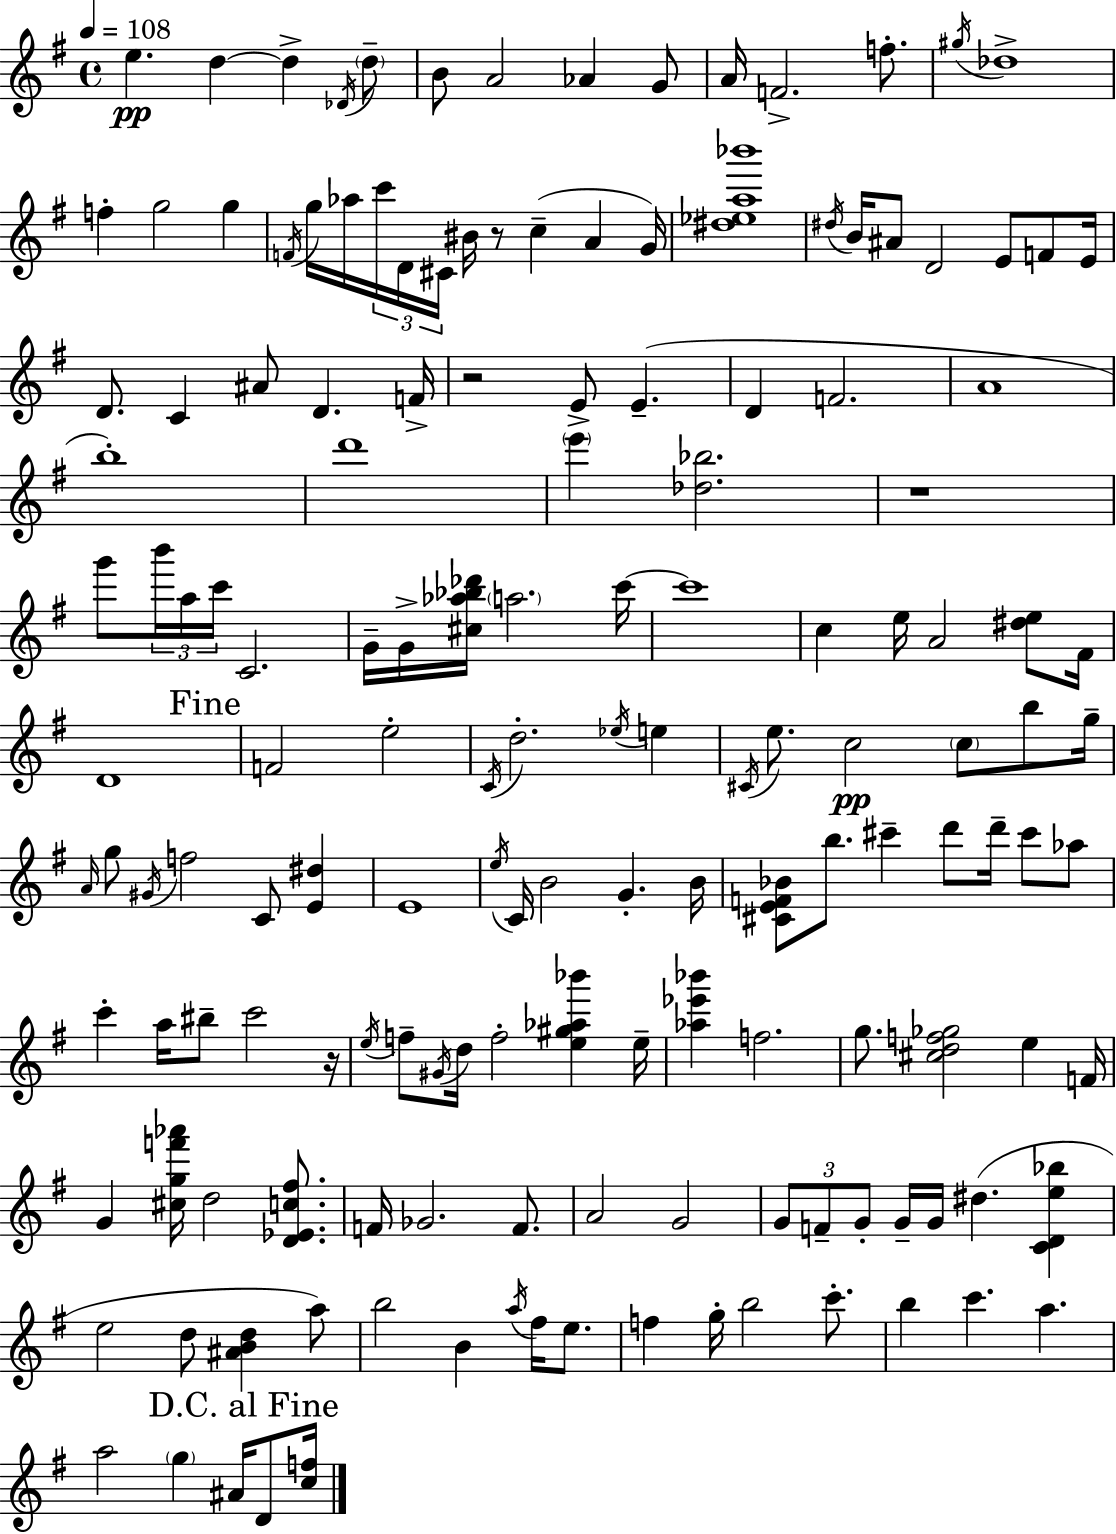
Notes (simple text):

E5/q. D5/q D5/q {Db4/s} D5/e B4/e A4/h Ab4/q G4/e A4/s F4/h. F5/e. {G#5/s} Db5/w F5/q G5/h G5/q {F4/s} G5/s Ab5/s 3(C6/s D4/s C#4/s) B#4/s R/e C5/q A4/q G4/s [D#5,Eb5,A5,Bb6]/w {D#5/s} B4/s A#4/e D4/h E4/e F4/e E4/s D4/e. C4/q A#4/e D4/q. F4/s R/h E4/e E4/q. D4/q F4/h. A4/w B5/w D6/w E6/q [Db5,Bb5]/h. R/w G6/e 3(B6/s A5/s C6/s) C4/h. G4/s G4/s [C#5,Ab5,Bb5,Db6]/s A5/h. C6/s C6/w C5/q E5/s A4/h [D#5,E5]/e F#4/s D4/w F4/h E5/h {C4/s} D5/h. {Eb5/s} E5/q {C#4/s} E5/e. C5/h C5/e B5/e G5/s {A4/s} G5/e {G#4/s} F5/h C4/e [E4,D#5]/q E4/w {E5/s} C4/s B4/h G4/q. B4/s [C#4,E4,F4,Bb4]/e B5/e. C#6/q D6/e D6/s C#6/e Ab5/e C6/q A5/s B#5/e C6/h R/s {E5/s} F5/e {G#4/s} D5/s F5/h [E5,G#5,Ab5,Bb6]/q E5/s [Ab5,Eb6,Bb6]/q F5/h. G5/e. [C#5,D5,F5,Gb5]/h E5/q F4/s G4/q [C#5,G5,F6,Ab6]/s D5/h [D4,Eb4,C5,F#5]/e. F4/s Gb4/h. F4/e. A4/h G4/h 3(G4/e F4/e G4/e) G4/s G4/s D#5/q. [C4,D4,E5,Bb5]/q E5/h D5/e [A#4,B4,D5]/q A5/e B5/h B4/q {A5/s} F#5/s E5/e. F5/q G5/s B5/h C6/e. B5/q C6/q. A5/q. A5/h G5/q A#4/s D4/e [C5,F5]/s